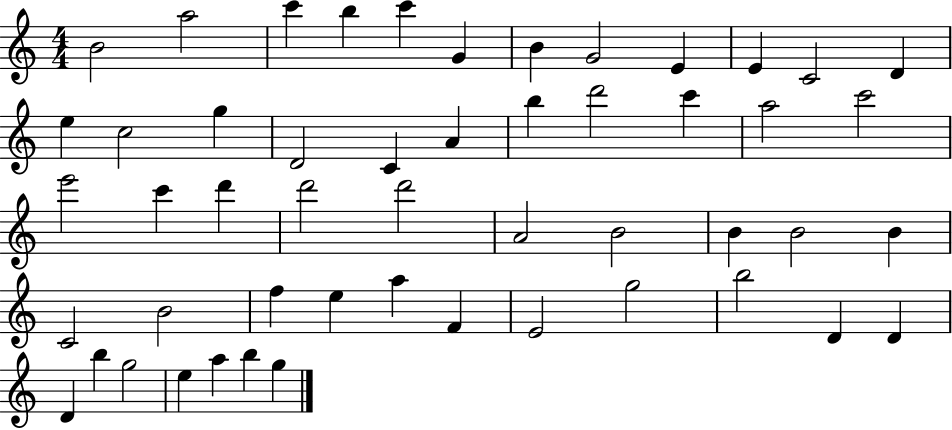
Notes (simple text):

B4/h A5/h C6/q B5/q C6/q G4/q B4/q G4/h E4/q E4/q C4/h D4/q E5/q C5/h G5/q D4/h C4/q A4/q B5/q D6/h C6/q A5/h C6/h E6/h C6/q D6/q D6/h D6/h A4/h B4/h B4/q B4/h B4/q C4/h B4/h F5/q E5/q A5/q F4/q E4/h G5/h B5/h D4/q D4/q D4/q B5/q G5/h E5/q A5/q B5/q G5/q